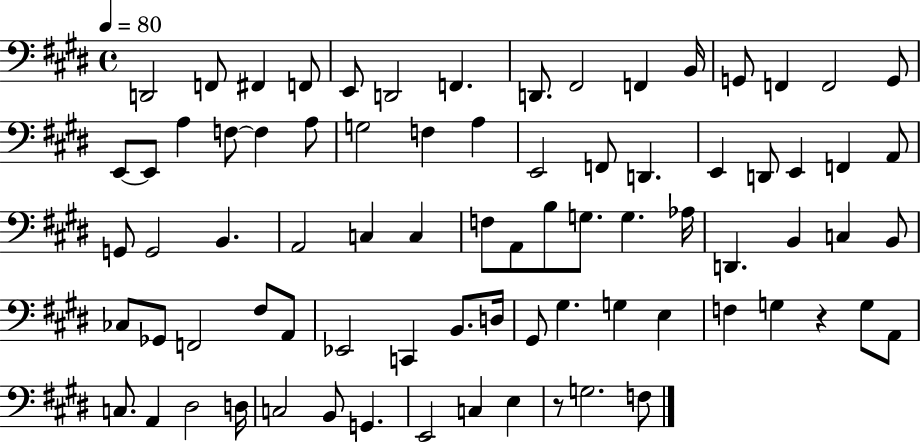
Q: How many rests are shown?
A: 2